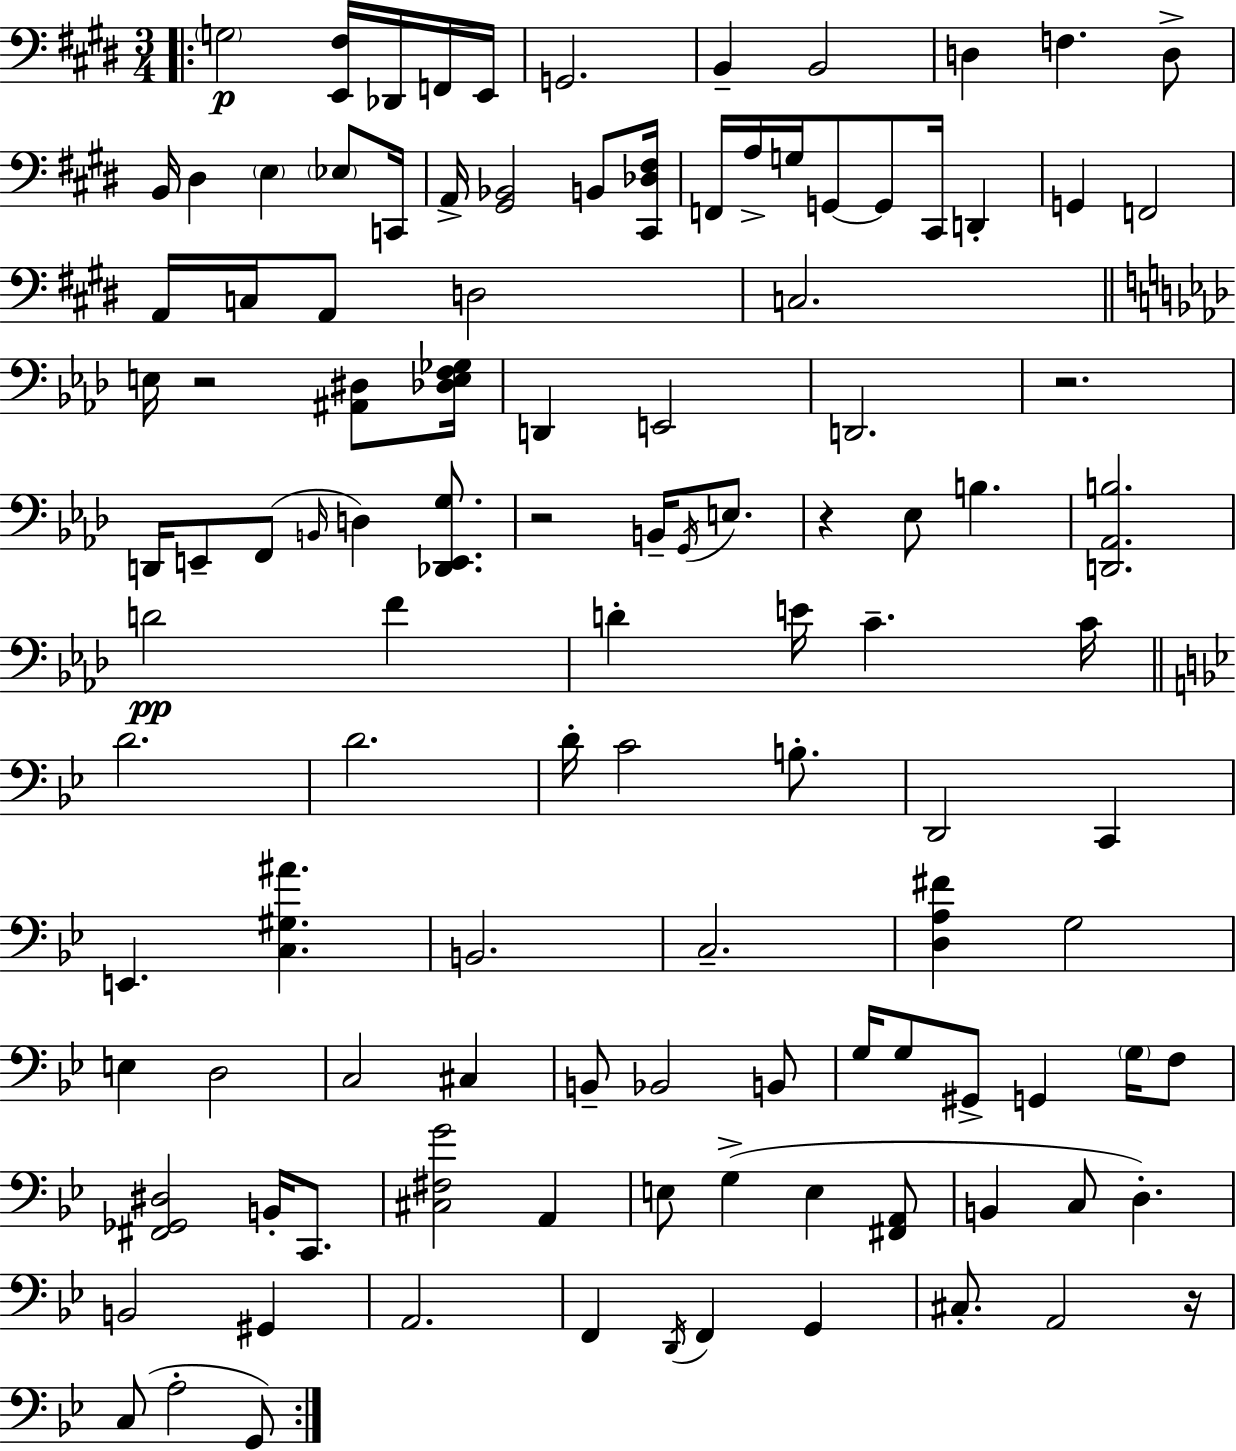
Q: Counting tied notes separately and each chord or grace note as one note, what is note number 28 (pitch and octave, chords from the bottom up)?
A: G2